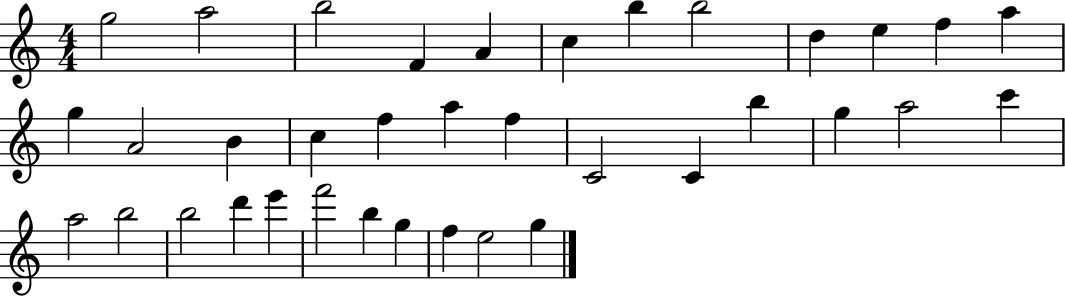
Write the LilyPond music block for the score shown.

{
  \clef treble
  \numericTimeSignature
  \time 4/4
  \key c \major
  g''2 a''2 | b''2 f'4 a'4 | c''4 b''4 b''2 | d''4 e''4 f''4 a''4 | \break g''4 a'2 b'4 | c''4 f''4 a''4 f''4 | c'2 c'4 b''4 | g''4 a''2 c'''4 | \break a''2 b''2 | b''2 d'''4 e'''4 | f'''2 b''4 g''4 | f''4 e''2 g''4 | \break \bar "|."
}